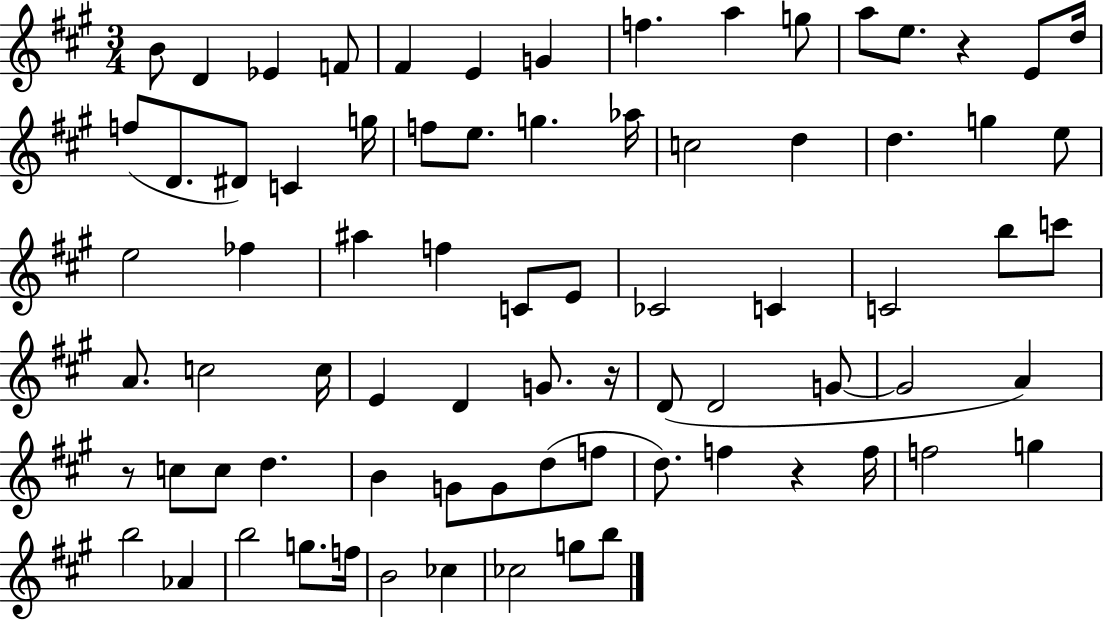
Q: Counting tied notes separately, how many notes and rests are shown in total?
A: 77